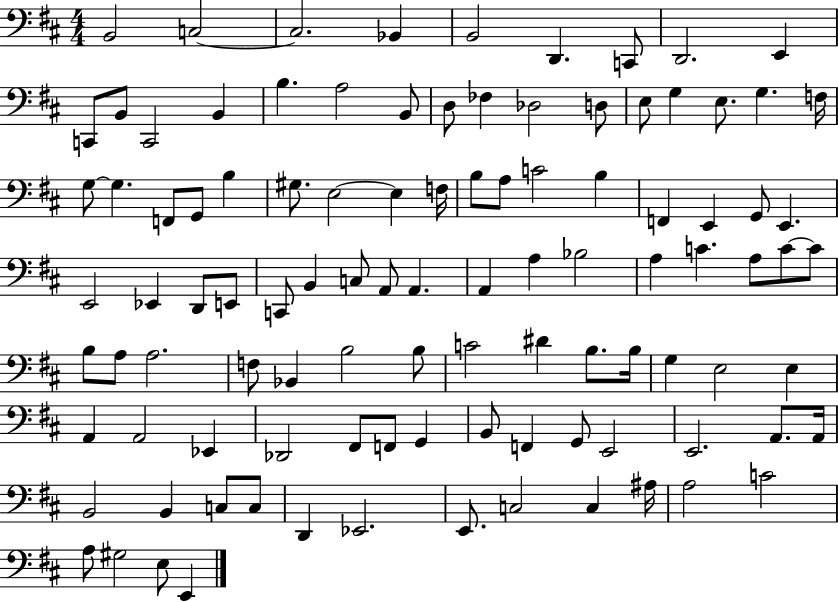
B2/h C3/h C3/h. Bb2/q B2/h D2/q. C2/e D2/h. E2/q C2/e B2/e C2/h B2/q B3/q. A3/h B2/e D3/e Fb3/q Db3/h D3/e E3/e G3/q E3/e. G3/q. F3/s G3/e G3/q. F2/e G2/e B3/q G#3/e. E3/h E3/q F3/s B3/e A3/e C4/h B3/q F2/q E2/q G2/e E2/q. E2/h Eb2/q D2/e E2/e C2/e B2/q C3/e A2/e A2/q. A2/q A3/q Bb3/h A3/q C4/q. A3/e C4/e C4/e B3/e A3/e A3/h. F3/e Bb2/q B3/h B3/e C4/h D#4/q B3/e. B3/s G3/q E3/h E3/q A2/q A2/h Eb2/q Db2/h F#2/e F2/e G2/q B2/e F2/q G2/e E2/h E2/h. A2/e. A2/s B2/h B2/q C3/e C3/e D2/q Eb2/h. E2/e. C3/h C3/q A#3/s A3/h C4/h A3/e G#3/h E3/e E2/q